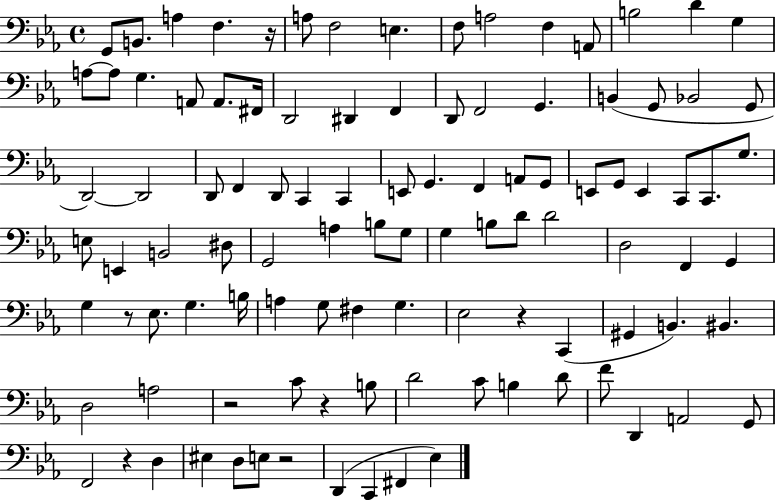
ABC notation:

X:1
T:
M:C
L:1/8
K:Eb clef=bass
G,, =B,,3/2 =A,2 F,3 z/2 | =A, F,4 =E,3 | F, =A,4 F,2 =A,, | =B,4 D2 G,2 |
=A,- =A, G,3 =A,, =A,,3/2 ^F,,/2 | D,,4 ^D,,2 F,,2 | D,, F,,4 G,,3 | (=B,,2 G,, _B,,4 G,, |
D,,4-) D,,4 | D,, F,,2 D,, C,,2 C,,2 | =E,, G,,3 F,,2 =A,, G,, | =E,, G,, =E,,2 C,, C,,3/2 G,3/2 |
=E, =E,,2 =B,,4 ^D, | G,,4 =A,2 =B, G, | G,2 =B, D D4 | D,4 F,,2 G,,2 |
G,2 z E,3/2 G,3 =B,/2 | =A,2 G, ^F,2 G,3 | E,4 z2 (C,,2 | ^G,,2 =B,,3) ^B,,3 |
D,4 =A,4 | z4 C z2 =B, | D4 C =B,2 D | F D,,2 =A,,4 G,, |
F,,4 z2 D,2 | ^E,2 D, =E, z4 | (D,,2 C,,2 ^F,,2 E,2) |]